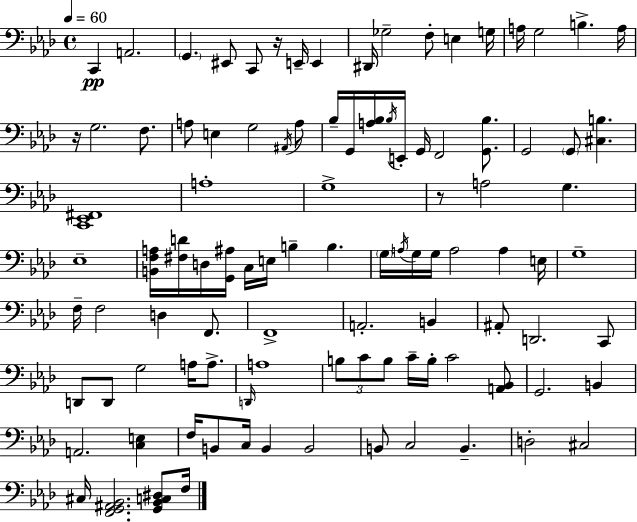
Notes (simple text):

C2/q A2/h. G2/q. E#2/e C2/e R/s E2/s E2/q D#2/s Gb3/h F3/e E3/q G3/s A3/s G3/h B3/q. A3/s R/s G3/h. F3/e. A3/e E3/q G3/h {A#2/s} A3/e Bb3/s G2/s [A3,Bb3]/s {Bb3/s} E2/s G2/s F2/h [G2,Bb3]/e. G2/h G2/e [C#3,B3]/q. [C2,Eb2,F#2]/w A3/w G3/w R/e A3/h G3/q. Eb3/w [B2,F3,A3]/s [F#3,D4]/s D3/s [G2,A#3]/s C3/s E3/s B3/q B3/q. G3/s {A3/s} G3/s G3/s A3/h A3/q E3/s G3/w F3/s F3/h D3/q F2/e. F2/w A2/h. B2/q A#2/e D2/h. C2/e D2/e D2/e G3/h A3/s A3/e. {D2/s} A3/w 3(B3/e C4/e B3/e) C4/s B3/s C4/h [A2,Bb2]/e G2/h. B2/q A2/h. [C3,E3]/q F3/s B2/e C3/s B2/q B2/h B2/e C3/h B2/q. D3/h C#3/h C#3/s [F2,G2,A#2,Bb2]/h. [G2,Bb2,C3,D#3]/e F3/s